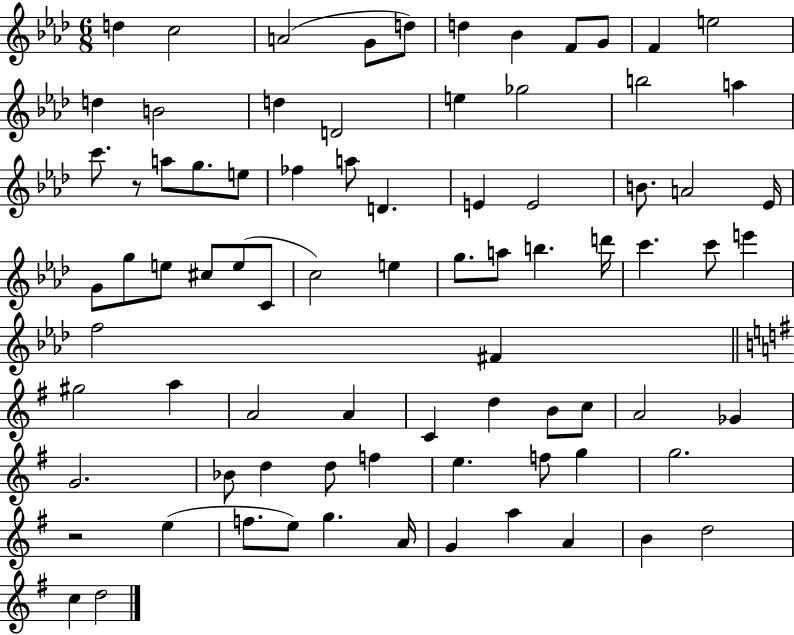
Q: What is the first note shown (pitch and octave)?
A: D5